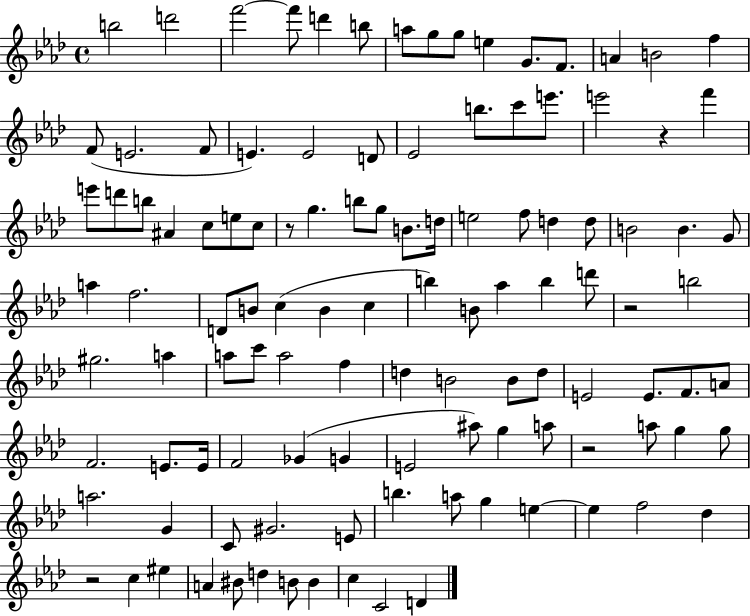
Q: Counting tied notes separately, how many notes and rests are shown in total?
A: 113